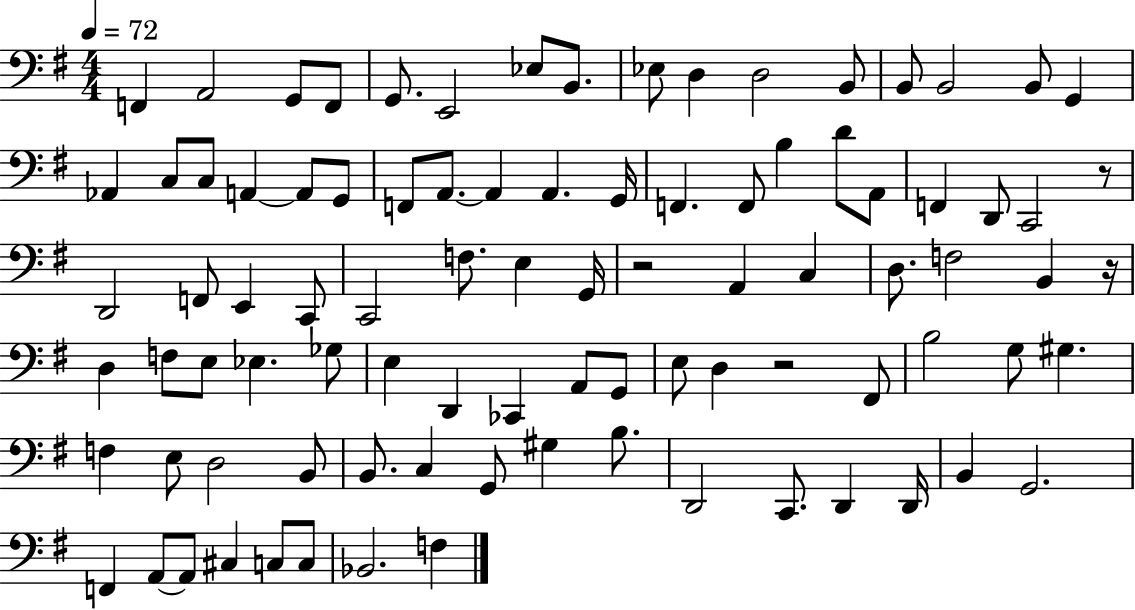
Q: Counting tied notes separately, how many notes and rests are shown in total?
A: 91